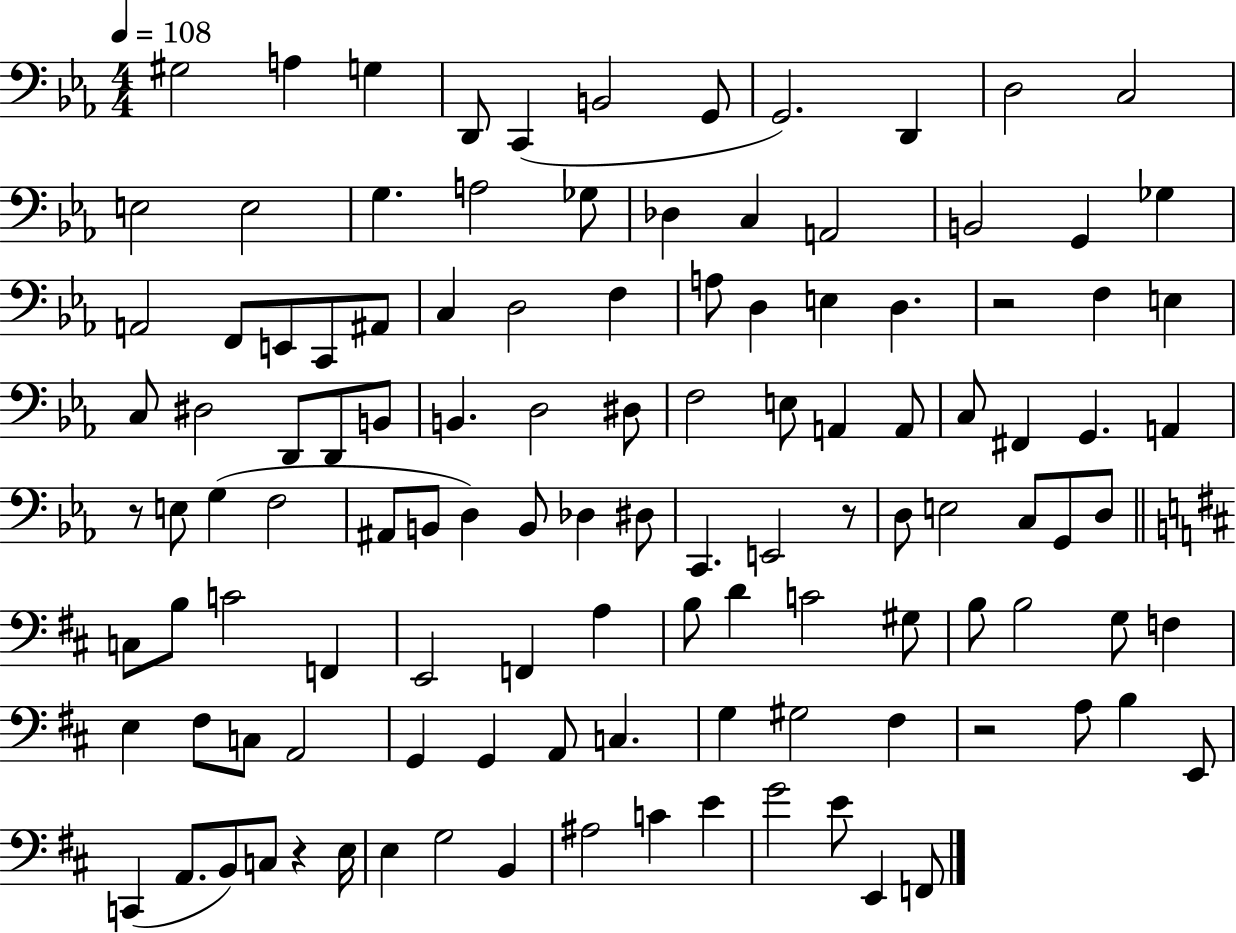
{
  \clef bass
  \numericTimeSignature
  \time 4/4
  \key ees \major
  \tempo 4 = 108
  gis2 a4 g4 | d,8 c,4( b,2 g,8 | g,2.) d,4 | d2 c2 | \break e2 e2 | g4. a2 ges8 | des4 c4 a,2 | b,2 g,4 ges4 | \break a,2 f,8 e,8 c,8 ais,8 | c4 d2 f4 | a8 d4 e4 d4. | r2 f4 e4 | \break c8 dis2 d,8 d,8 b,8 | b,4. d2 dis8 | f2 e8 a,4 a,8 | c8 fis,4 g,4. a,4 | \break r8 e8 g4( f2 | ais,8 b,8 d4) b,8 des4 dis8 | c,4. e,2 r8 | d8 e2 c8 g,8 d8 | \break \bar "||" \break \key b \minor c8 b8 c'2 f,4 | e,2 f,4 a4 | b8 d'4 c'2 gis8 | b8 b2 g8 f4 | \break e4 fis8 c8 a,2 | g,4 g,4 a,8 c4. | g4 gis2 fis4 | r2 a8 b4 e,8 | \break c,4( a,8. b,8) c8 r4 e16 | e4 g2 b,4 | ais2 c'4 e'4 | g'2 e'8 e,4 f,8 | \break \bar "|."
}